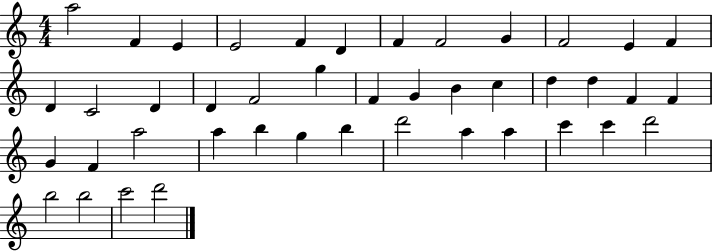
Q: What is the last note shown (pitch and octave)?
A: D6